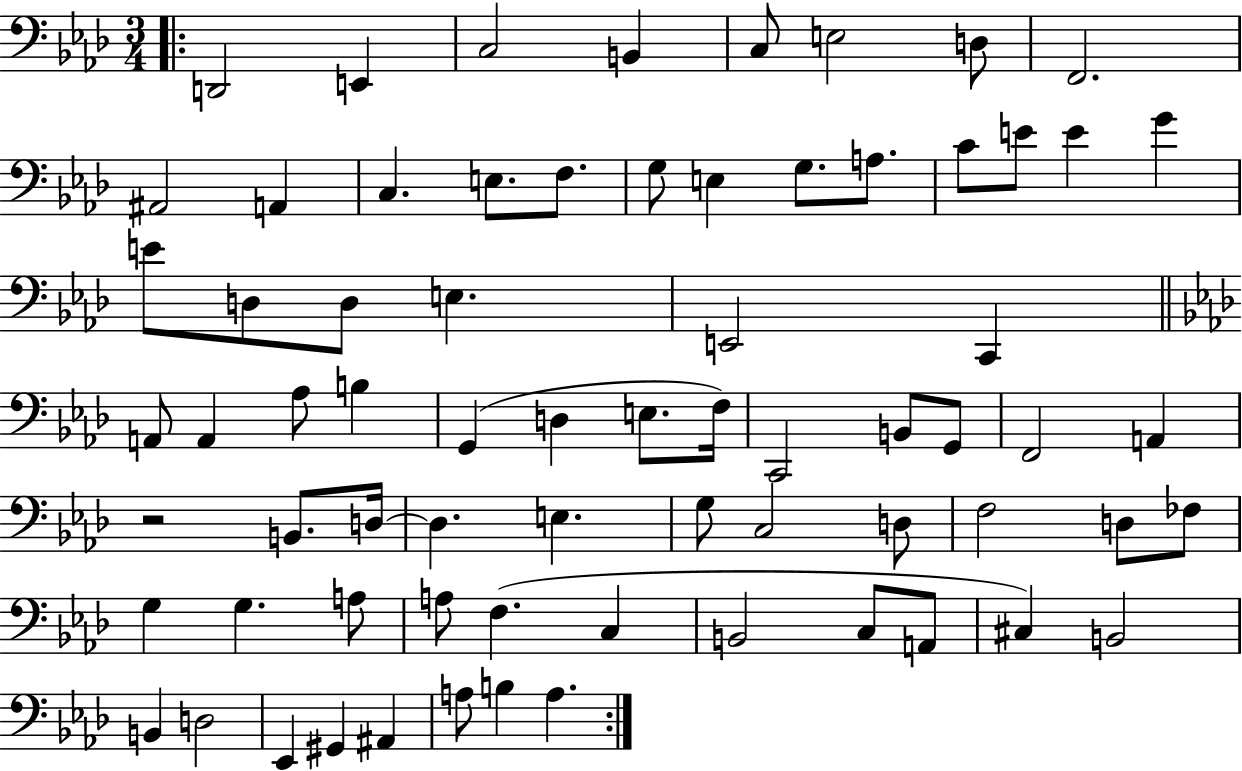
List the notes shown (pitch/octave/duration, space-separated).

D2/h E2/q C3/h B2/q C3/e E3/h D3/e F2/h. A#2/h A2/q C3/q. E3/e. F3/e. G3/e E3/q G3/e. A3/e. C4/e E4/e E4/q G4/q E4/e D3/e D3/e E3/q. E2/h C2/q A2/e A2/q Ab3/e B3/q G2/q D3/q E3/e. F3/s C2/h B2/e G2/e F2/h A2/q R/h B2/e. D3/s D3/q. E3/q. G3/e C3/h D3/e F3/h D3/e Fb3/e G3/q G3/q. A3/e A3/e F3/q. C3/q B2/h C3/e A2/e C#3/q B2/h B2/q D3/h Eb2/q G#2/q A#2/q A3/e B3/q A3/q.